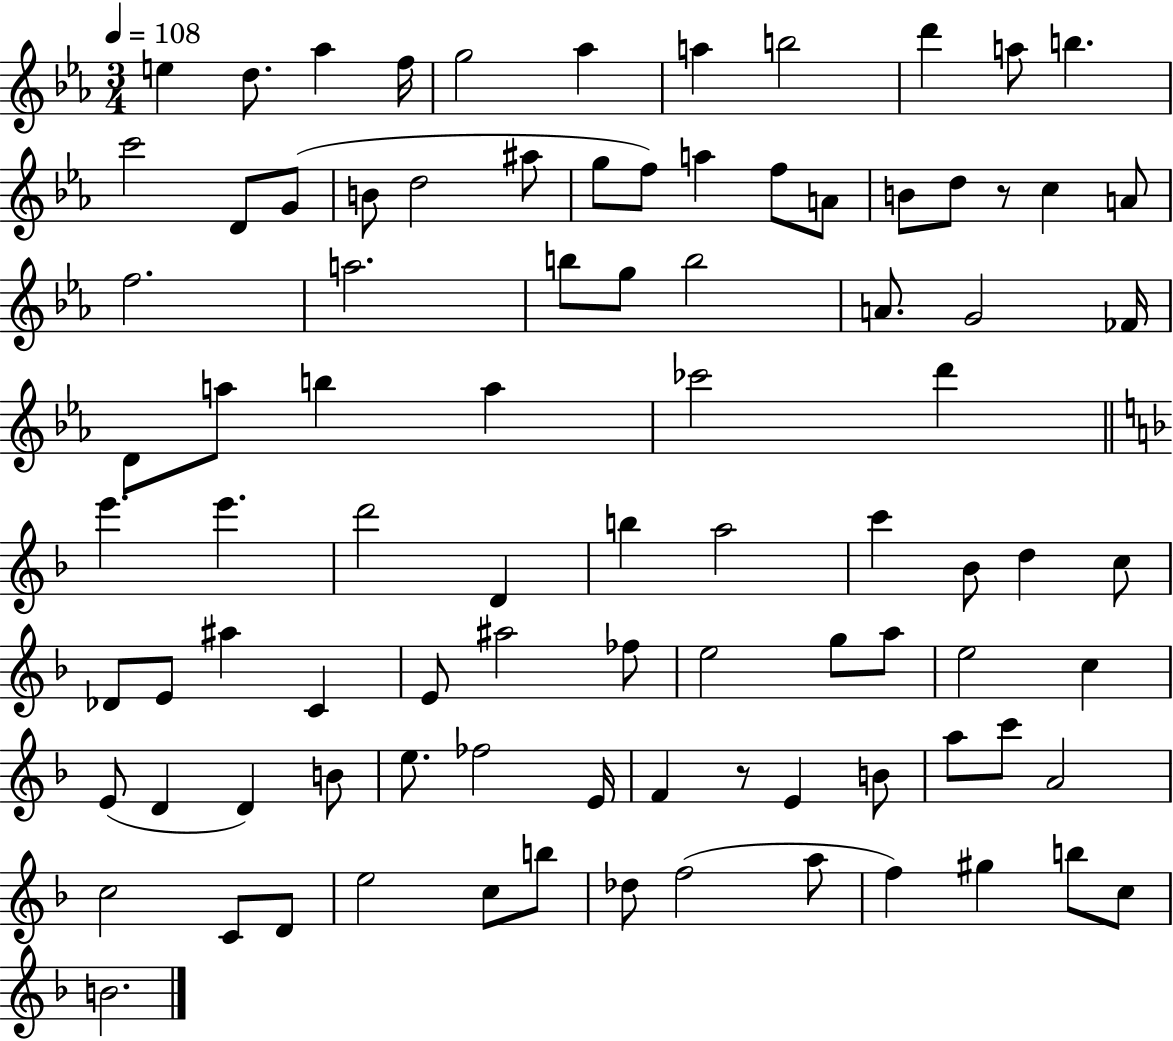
{
  \clef treble
  \numericTimeSignature
  \time 3/4
  \key ees \major
  \tempo 4 = 108
  e''4 d''8. aes''4 f''16 | g''2 aes''4 | a''4 b''2 | d'''4 a''8 b''4. | \break c'''2 d'8 g'8( | b'8 d''2 ais''8 | g''8 f''8) a''4 f''8 a'8 | b'8 d''8 r8 c''4 a'8 | \break f''2. | a''2. | b''8 g''8 b''2 | a'8. g'2 fes'16 | \break d'8 a''8 b''4 a''4 | ces'''2 d'''4 | \bar "||" \break \key f \major e'''4. e'''4. | d'''2 d'4 | b''4 a''2 | c'''4 bes'8 d''4 c''8 | \break des'8 e'8 ais''4 c'4 | e'8 ais''2 fes''8 | e''2 g''8 a''8 | e''2 c''4 | \break e'8( d'4 d'4) b'8 | e''8. fes''2 e'16 | f'4 r8 e'4 b'8 | a''8 c'''8 a'2 | \break c''2 c'8 d'8 | e''2 c''8 b''8 | des''8 f''2( a''8 | f''4) gis''4 b''8 c''8 | \break b'2. | \bar "|."
}